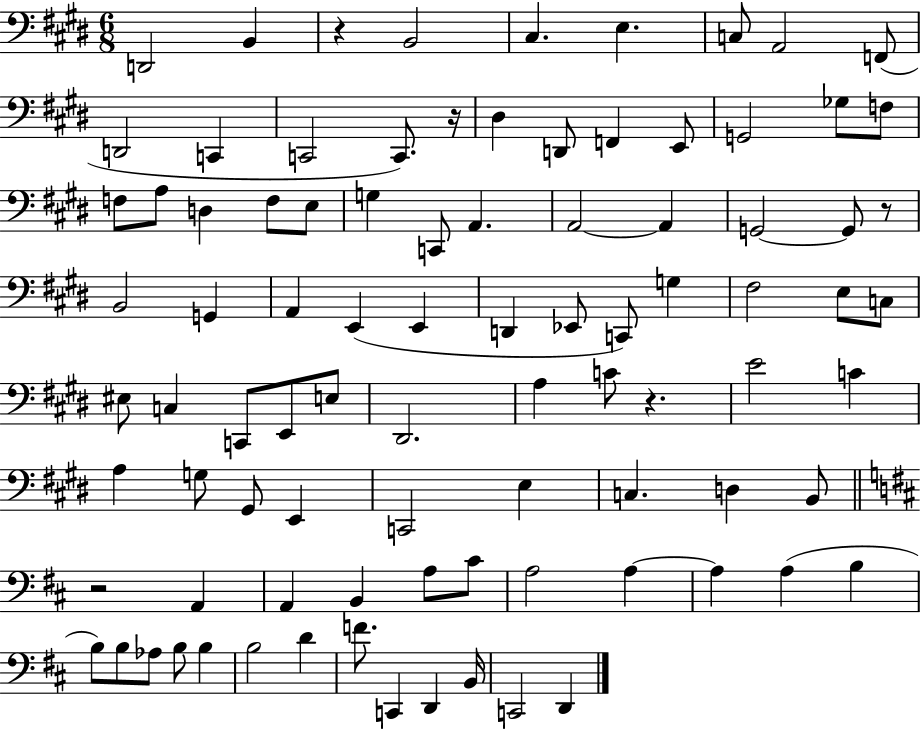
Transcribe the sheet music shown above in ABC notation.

X:1
T:
M:6/8
L:1/8
K:E clef=bass
=D,,4 B,,2 | z2 B,,4 | C,3 E,3 | =C, A,,4 (=F,, |
=D,,4 =C,,2 | =C,,4 =C,,3/2) z/2 | D,2 =D,, =F,,2 E,, | =G,,4 _G, =F, |
=F, A, =D,2 =F, E, | =G,2 =C,, A,,3 | A,,4- A,,2 | =G,,4- =G,, z |
B,,4 =G,,2 | A,,2 (E,,2 E,,2 | =D,,2 _E,, =C,,) =G,2 | F,4 E, =C, |
^E, =C,2 =C,, =E,, =E, | D,,6 | A,2 =C z3 | E4 =C2 |
A,2 =G, ^G,, E,,2 | =C,,4 E,2 | =C,3 =D,2 B,, ||
K:D clef=bass
z4 A,,2 | A,,2 B,,2 A, C | A,4 A,2- | A,2 (A,2 B,2 |
B,) B, _A, B, B,2 | B,4 D2 | =F3/2 =C,,2 D,,2 B,,/2 | =C,,4 D,,2 |]